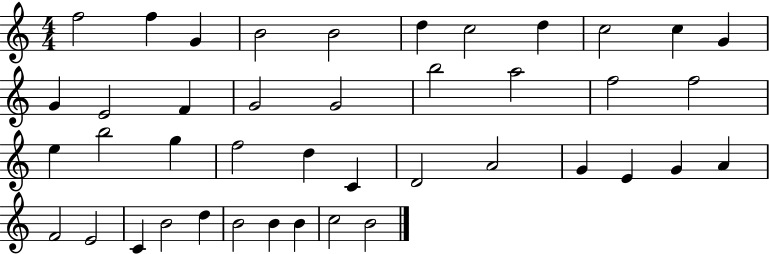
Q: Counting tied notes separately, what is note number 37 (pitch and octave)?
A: D5